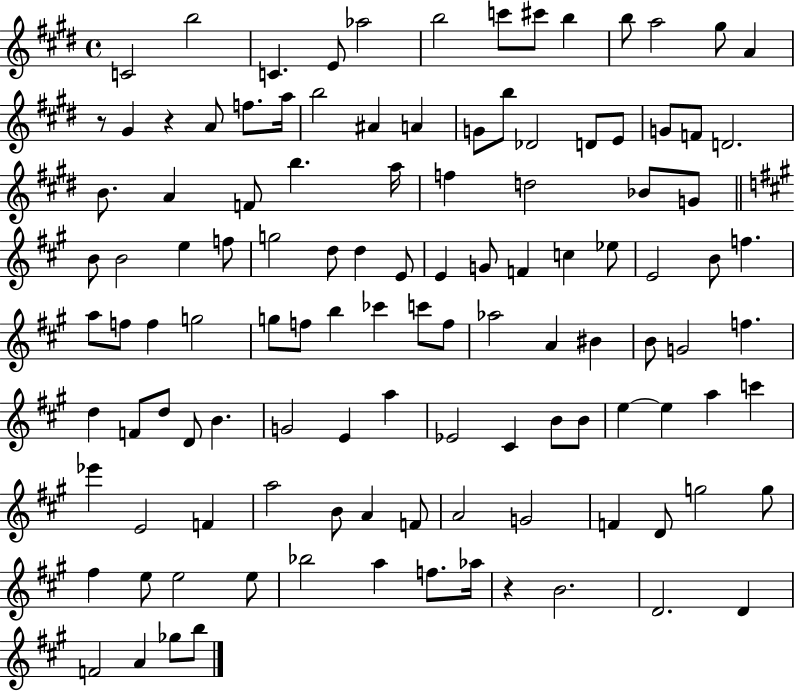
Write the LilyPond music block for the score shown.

{
  \clef treble
  \time 4/4
  \defaultTimeSignature
  \key e \major
  c'2 b''2 | c'4. e'8 aes''2 | b''2 c'''8 cis'''8 b''4 | b''8 a''2 gis''8 a'4 | \break r8 gis'4 r4 a'8 f''8. a''16 | b''2 ais'4 a'4 | g'8 b''8 des'2 d'8 e'8 | g'8 f'8 d'2. | \break b'8. a'4 f'8 b''4. a''16 | f''4 d''2 bes'8 g'8 | \bar "||" \break \key a \major b'8 b'2 e''4 f''8 | g''2 d''8 d''4 e'8 | e'4 g'8 f'4 c''4 ees''8 | e'2 b'8 f''4. | \break a''8 f''8 f''4 g''2 | g''8 f''8 b''4 ces'''4 c'''8 f''8 | aes''2 a'4 bis'4 | b'8 g'2 f''4. | \break d''4 f'8 d''8 d'8 b'4. | g'2 e'4 a''4 | ees'2 cis'4 b'8 b'8 | e''4~ e''4 a''4 c'''4 | \break ees'''4 e'2 f'4 | a''2 b'8 a'4 f'8 | a'2 g'2 | f'4 d'8 g''2 g''8 | \break fis''4 e''8 e''2 e''8 | bes''2 a''4 f''8. aes''16 | r4 b'2. | d'2. d'4 | \break f'2 a'4 ges''8 b''8 | \bar "|."
}